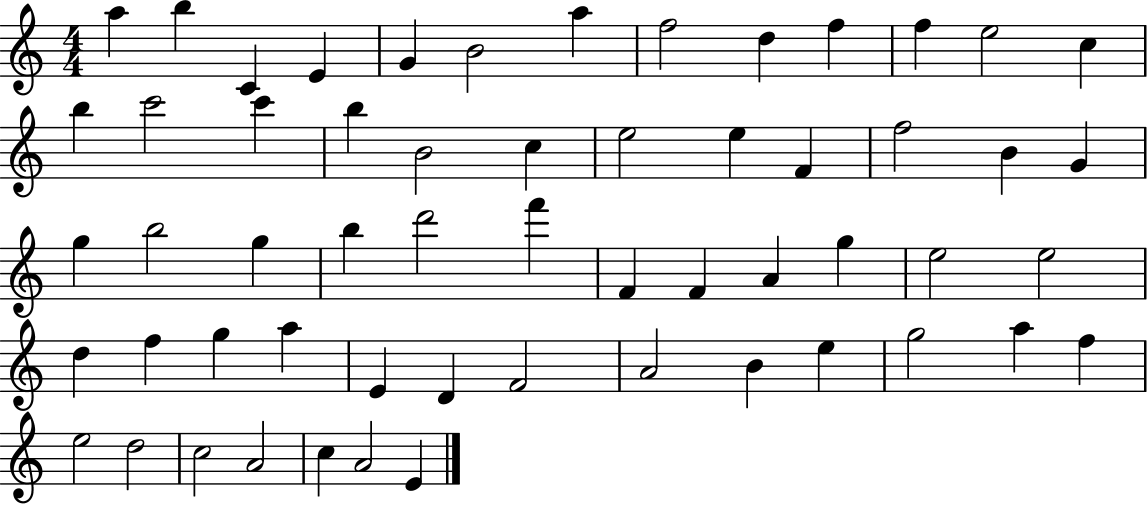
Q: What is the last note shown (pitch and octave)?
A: E4